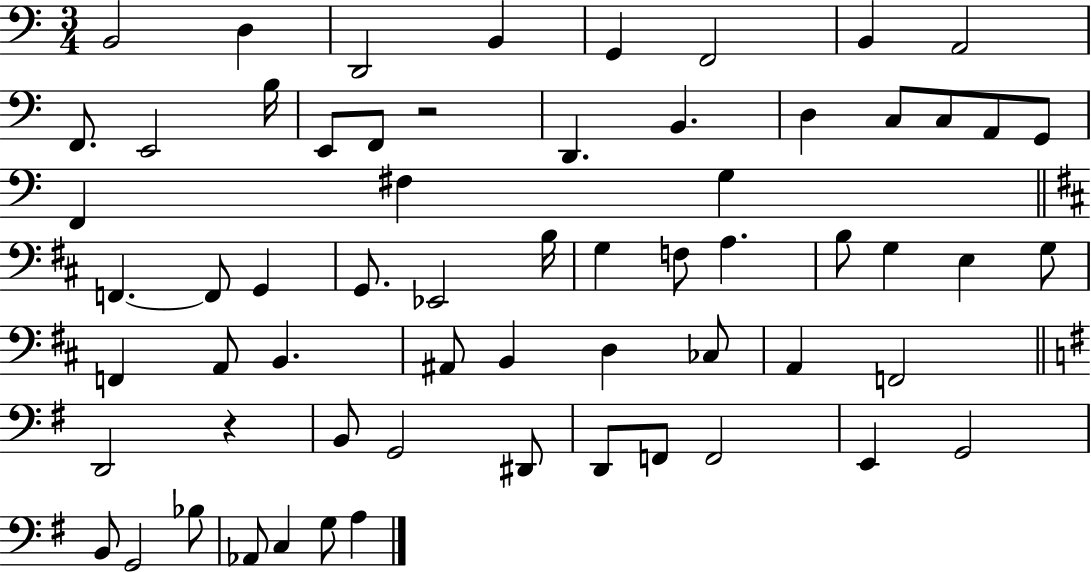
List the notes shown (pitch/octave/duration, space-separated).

B2/h D3/q D2/h B2/q G2/q F2/h B2/q A2/h F2/e. E2/h B3/s E2/e F2/e R/h D2/q. B2/q. D3/q C3/e C3/e A2/e G2/e F2/q F#3/q G3/q F2/q. F2/e G2/q G2/e. Eb2/h B3/s G3/q F3/e A3/q. B3/e G3/q E3/q G3/e F2/q A2/e B2/q. A#2/e B2/q D3/q Cb3/e A2/q F2/h D2/h R/q B2/e G2/h D#2/e D2/e F2/e F2/h E2/q G2/h B2/e G2/h Bb3/e Ab2/e C3/q G3/e A3/q